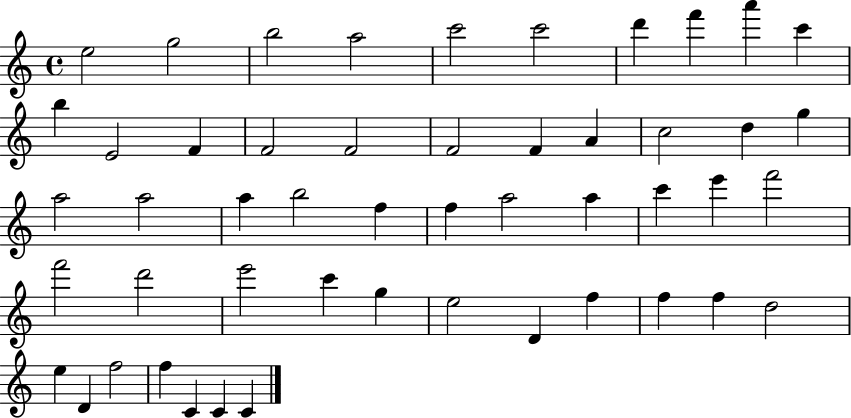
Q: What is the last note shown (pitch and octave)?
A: C4